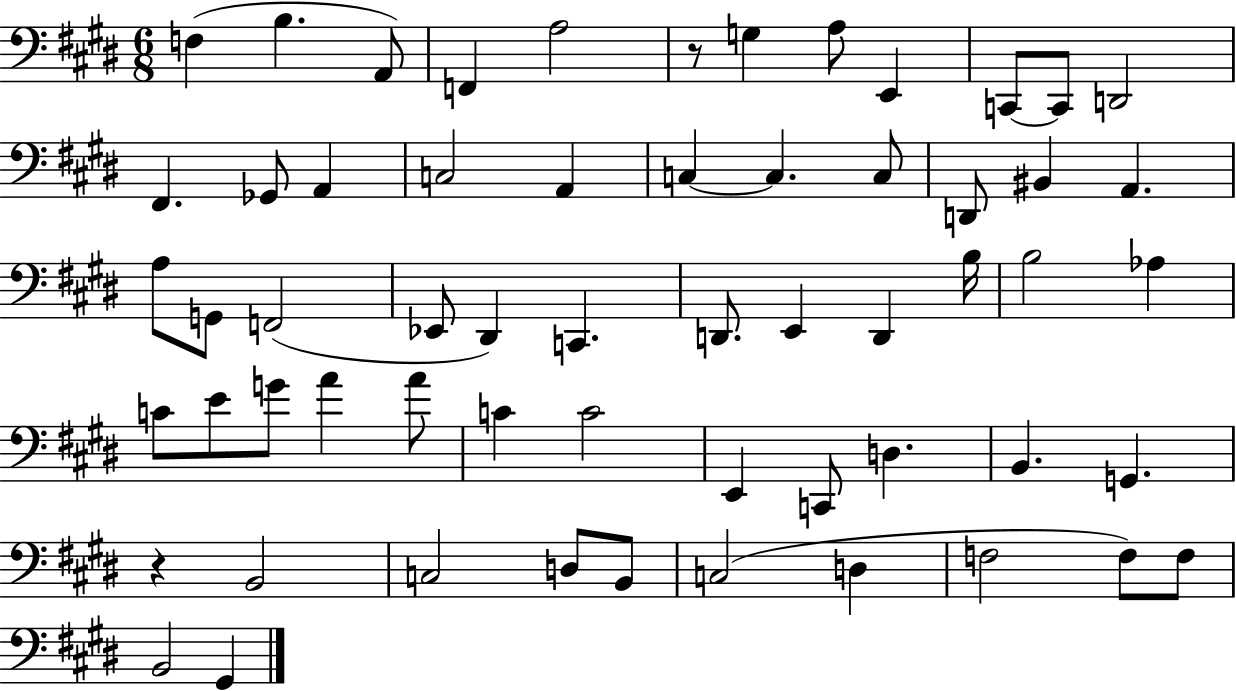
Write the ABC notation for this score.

X:1
T:
M:6/8
L:1/8
K:E clef=bass
(=F,2 B,3 A,,) | =F,,2 A,4 | z =G,2 A, E,,2 | =C,,- =C,, =D,,4 |
F,,3 _G,, A,,2 | =C,4 A,,2 | =C,2- =C,3 =C, | =D,, ^B,,2 A,,3 |
A, =G,, (=F,,4 | _E,, D,,2) =C,,3 | =D,,3/2 E,,2 =D,,2 B,/2 | B,4 _A,2 |
=C E =G A2 A | =C2 =C4 | E,,2 =C,, =D,3 | B,,3 =G,,3 |
z2 B,,4 | =C,4 =D, B,, | (=C,4 =D,2 | =F,4 =F,) =F, |
B,,4 G,,2 |]